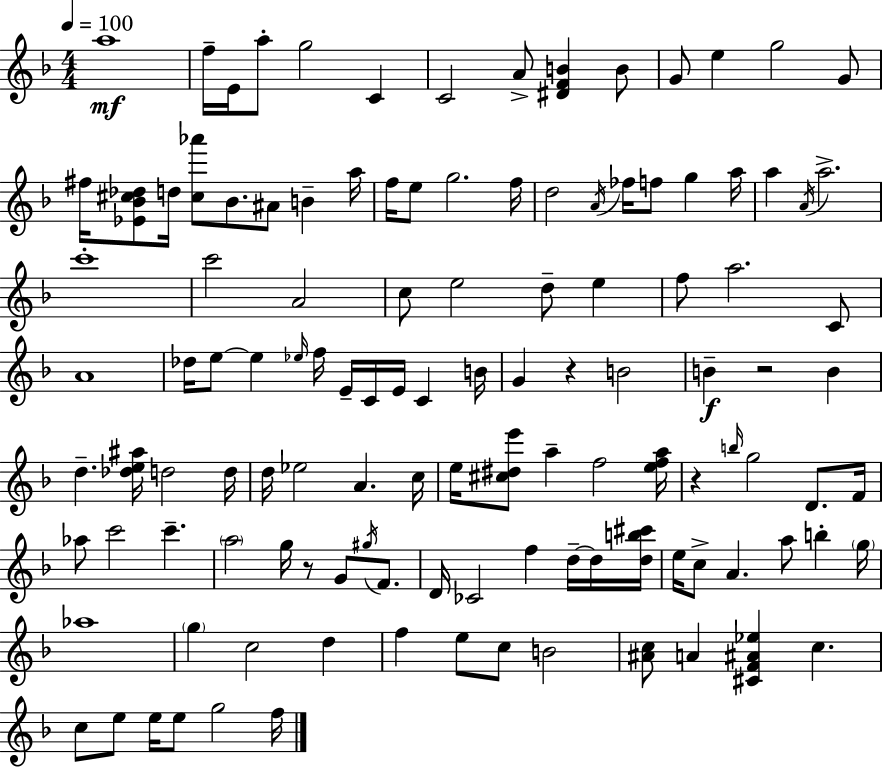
X:1
T:
M:4/4
L:1/8
Q:1/4=100
K:Dm
!mf!a8 | !tenuto!f/2 E/2 .a g4 C2 | C4 !accent!A [^DF=B]2 =B | G e2 g4 G |
^f/2 [_EB^c_d] =d/2 [^c_a'] B3/2 ^A !tenuto!=B2 =a/2 | f/2 e g6 f/2 | d4 {/A/2} _f/2 =f g2 a/2 | a2 {/A/2} !accent!a6 |
.c'8 | c'4 A4 | c e4 !tenuto!d e2 | f a6 C |
A8 | _d/2 e- e2 {_e/2} f/2 !tenuto!=E/2 C/2 =E/2 C2 =B/2 | G2 z2 =B4 | !f!!tenuto!=B2 z4 =B2 |
!tenuto!d3 [_de^a]/2 =d4 =d/2 | d/2 _e4 A3 c/2 | e/2 [^c^de'] !tenuto!a2 f4 [efa]/2 | z2 {=b/2} g4 D3/2 F/2 |
_a c'4 !tenuto!c'3 | a4 g/2 z G {/^g/2} F3/2 | D/2 _C4 f2 !tenuto!d/2- d/2 [d=b^c']/2 | e/2 !accent!c A3 a .=b2 g/2 |
_a8 | g2 c4 d2 | f2 e c =B4 | [^Ac] =A2 [^CF^A_e]2 =c3 |
c e e/2 e g4 f/2 |]